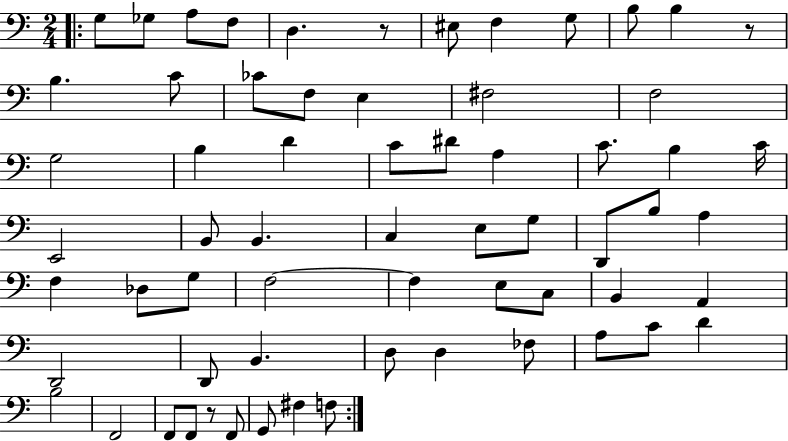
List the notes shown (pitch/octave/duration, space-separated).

G3/e Gb3/e A3/e F3/e D3/q. R/e E#3/e F3/q G3/e B3/e B3/q R/e B3/q. C4/e Cb4/e F3/e E3/q F#3/h F3/h G3/h B3/q D4/q C4/e D#4/e A3/q C4/e. B3/q C4/s E2/h B2/e B2/q. C3/q E3/e G3/e D2/e B3/e A3/q F3/q Db3/e G3/e F3/h F3/q E3/e C3/e B2/q A2/q D2/h D2/e B2/q. D3/e D3/q Fb3/e A3/e C4/e D4/q B3/h F2/h F2/e F2/e R/e F2/e G2/e F#3/q F3/e